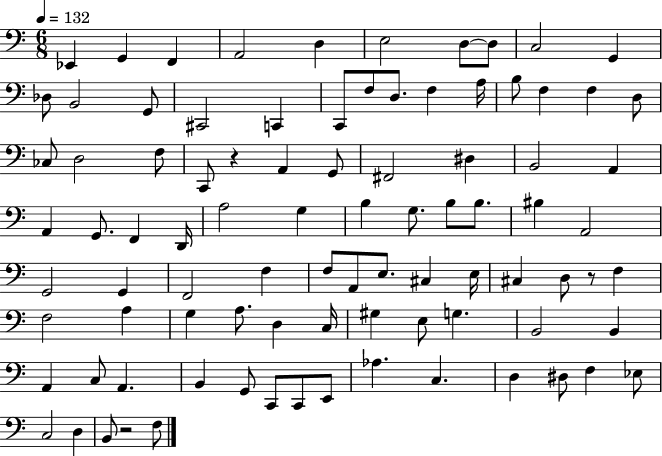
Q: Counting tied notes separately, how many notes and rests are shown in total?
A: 90